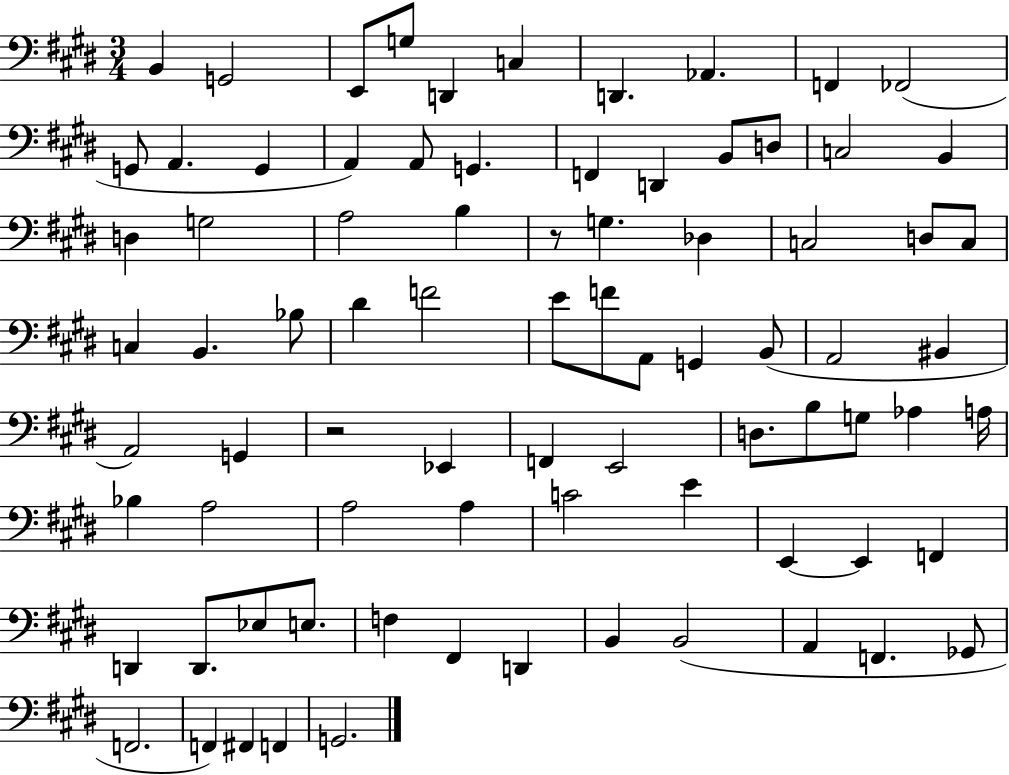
X:1
T:
M:3/4
L:1/8
K:E clef=bass
B,,2 =G,,4 | E,, =G, =D,,2 =C,2 | =D,,3 _A,,3 | =F,,2 (_F,,4 |
=G,, A,,3 =G,,2 | A,,2) A,, =G,,3 | =F,,2 =D,,2 B,, =D, | =C,4 B,,2 |
=D,2 =G,4 | A,4 B,2 | z =G,3 _D,2 | =C,4 =D, =C, |
=C,2 B,,3 _B, | D2 =F4 | E =F A,, =G,,2 (B,, | A,,4 ^B,,2 |
A,,4) =G,,2 | z4 _E,,2 | =F,,2 E,,4 | =D,3/2 B, =G, _A,2 =A,/2 |
_B,2 A,4 | A,4 A,2 | =C4 E2 | E,,2- E,,2 =F,,2 |
=D,,2 =D,,3/2 _E, =E,3/2 | =F,2 ^F,,2 =D,,2 | B,,2 (B,,4 | A,,2 =F,,3 _G,, |
=F,,6 | =F,,2) ^F,,2 =F,,2 | =G,,6 |]